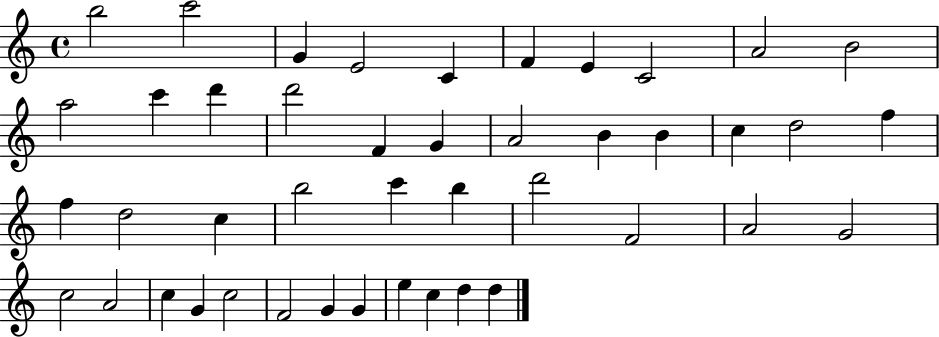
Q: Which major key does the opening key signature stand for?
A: C major